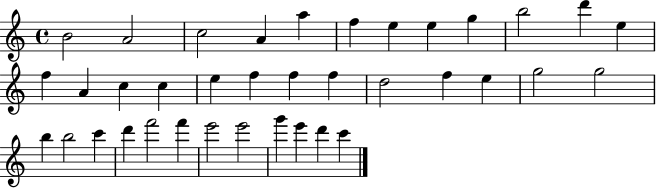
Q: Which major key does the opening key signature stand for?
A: C major